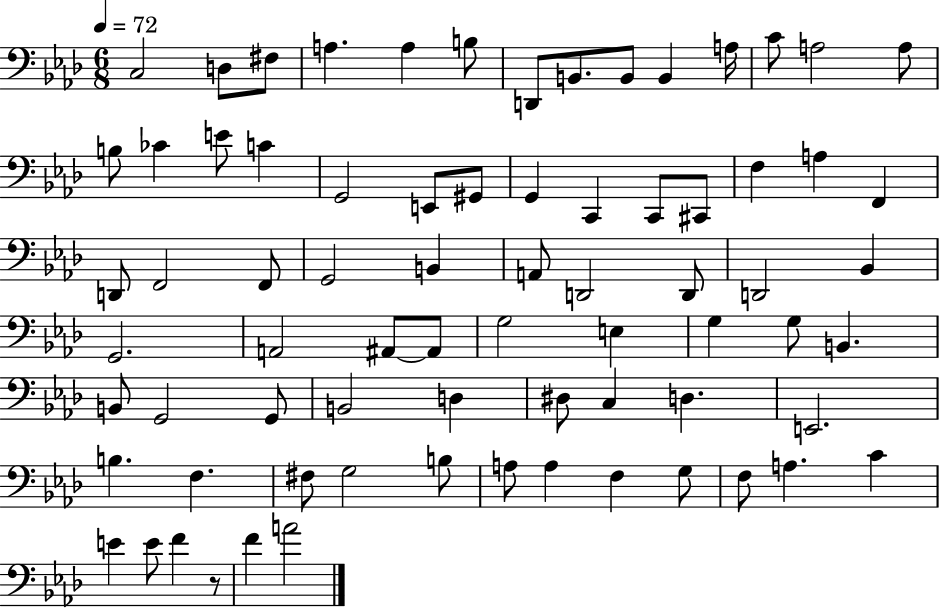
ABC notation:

X:1
T:
M:6/8
L:1/8
Q:1/4=72
K:Ab clef=bass
C,4 =D, ^F, | =A,3 =A,2 =B, | =D,, =B,,3/2 =B,, =B,,2 =A,/2 | C =A,4 =A, |
=B, _C2 =E =C2 | G,,4 =E,, ^G,, | G,,2 C,,2 C,, ^C,, | F,2 =A,2 F,,2 |
=D,, F,,4 F,, | G,,4 =B,,2 | =A,, =D,,4 =D,, | =D,,4 B,,2 |
G,,6 | =A,,4 ^A,,- ^A,, | G,4 =E,2 | G,2 G, =B,,3 |
=B,, G,,4 G,, | =B,,4 =D,2 | ^D, C,2 =D,3 | =E,,6 |
=B,3 F,3 | ^F, G,4 =B, | =A, =A,2 F,2 G, | F, =A,3 C2 |
=E2 =E F2 z | F2 =A4 |]